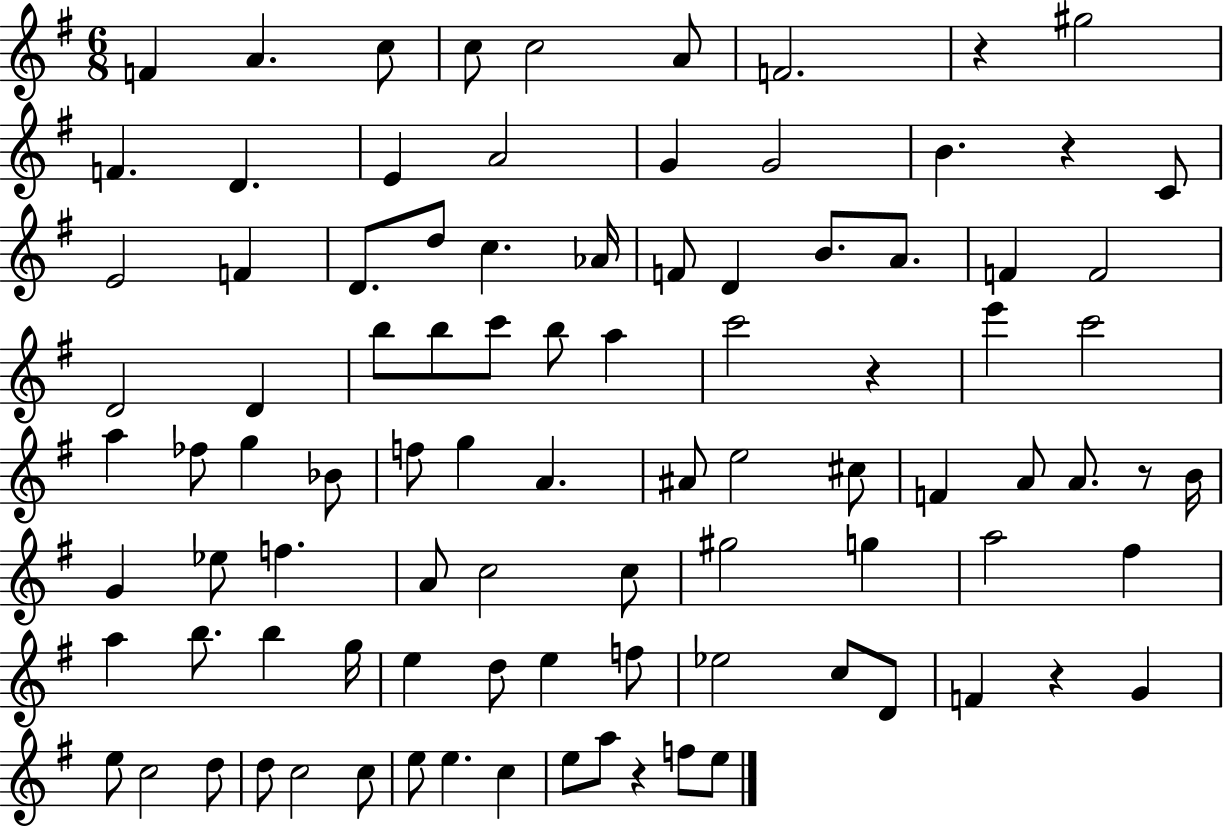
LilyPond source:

{
  \clef treble
  \numericTimeSignature
  \time 6/8
  \key g \major
  f'4 a'4. c''8 | c''8 c''2 a'8 | f'2. | r4 gis''2 | \break f'4. d'4. | e'4 a'2 | g'4 g'2 | b'4. r4 c'8 | \break e'2 f'4 | d'8. d''8 c''4. aes'16 | f'8 d'4 b'8. a'8. | f'4 f'2 | \break d'2 d'4 | b''8 b''8 c'''8 b''8 a''4 | c'''2 r4 | e'''4 c'''2 | \break a''4 fes''8 g''4 bes'8 | f''8 g''4 a'4. | ais'8 e''2 cis''8 | f'4 a'8 a'8. r8 b'16 | \break g'4 ees''8 f''4. | a'8 c''2 c''8 | gis''2 g''4 | a''2 fis''4 | \break a''4 b''8. b''4 g''16 | e''4 d''8 e''4 f''8 | ees''2 c''8 d'8 | f'4 r4 g'4 | \break e''8 c''2 d''8 | d''8 c''2 c''8 | e''8 e''4. c''4 | e''8 a''8 r4 f''8 e''8 | \break \bar "|."
}